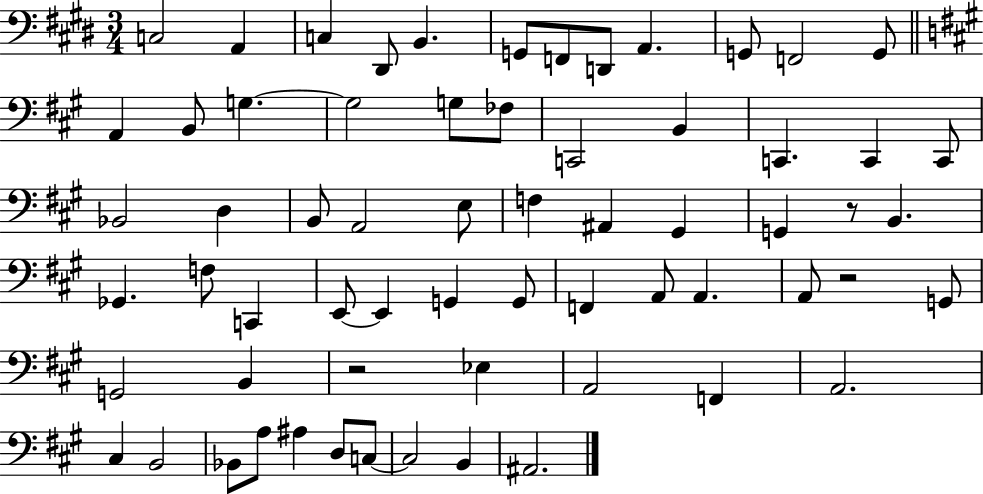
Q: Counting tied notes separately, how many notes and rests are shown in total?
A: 64